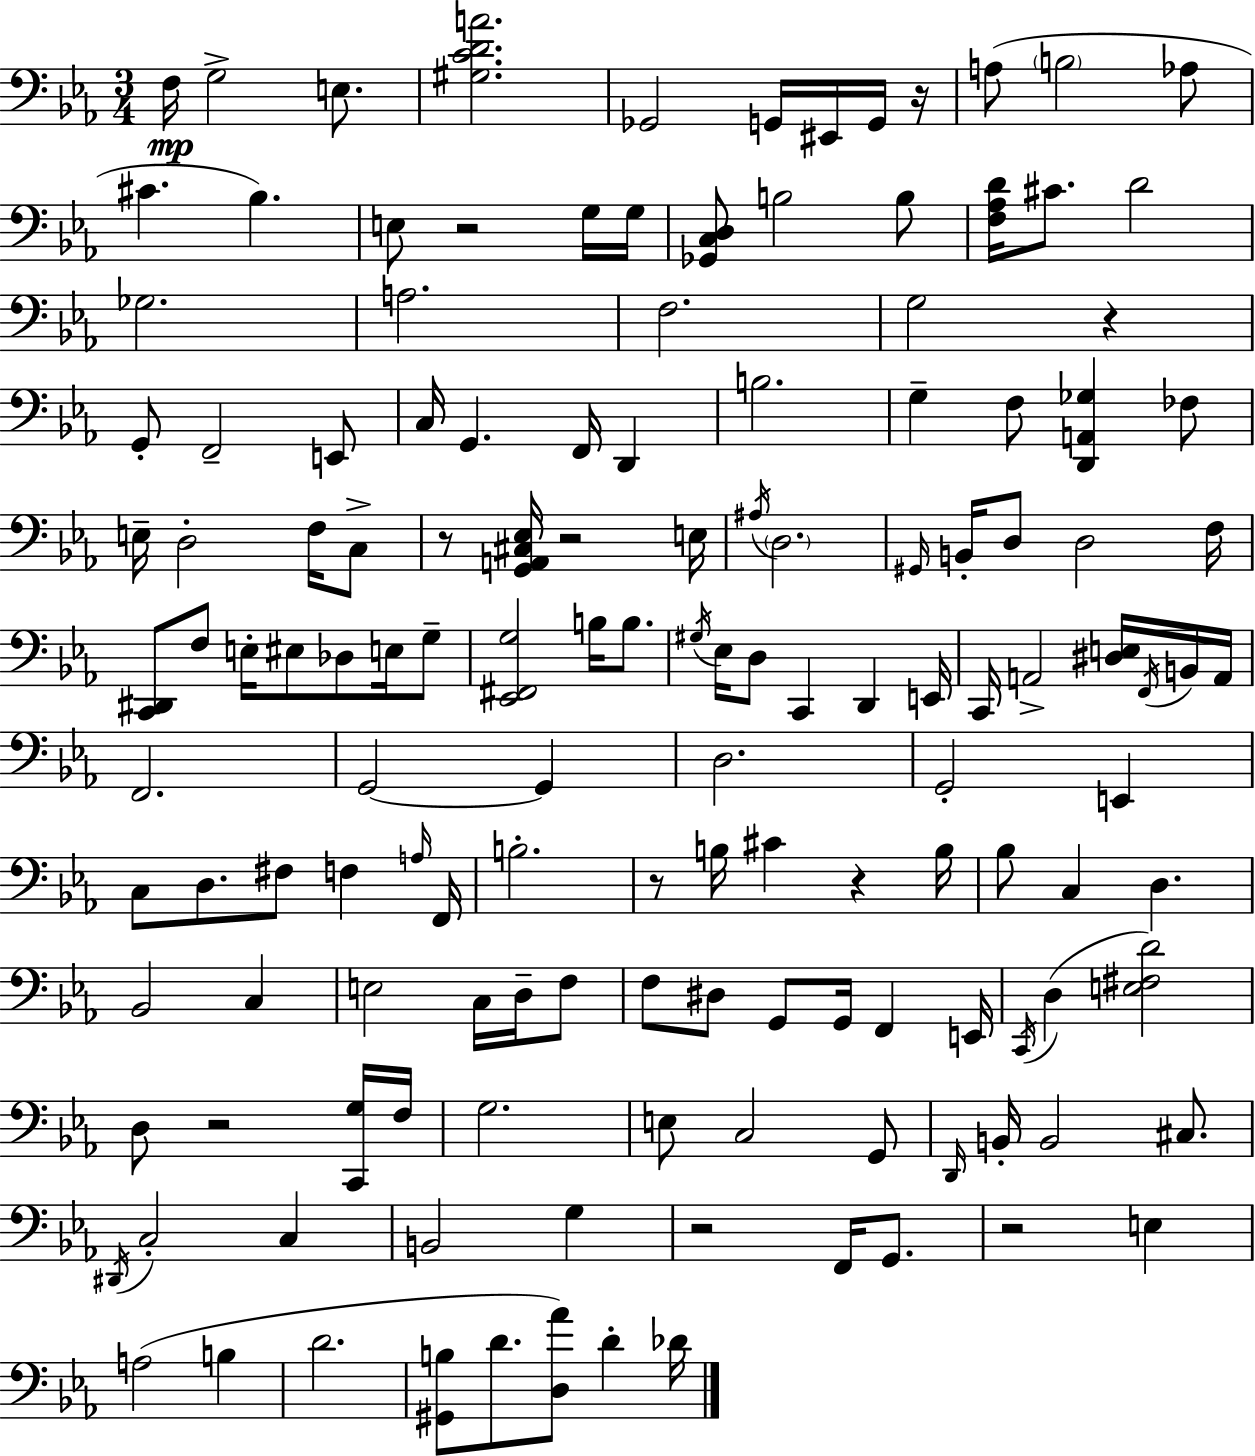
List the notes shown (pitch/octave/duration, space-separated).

F3/s G3/h E3/e. [G#3,C4,D4,A4]/h. Gb2/h G2/s E#2/s G2/s R/s A3/e B3/h Ab3/e C#4/q. Bb3/q. E3/e R/h G3/s G3/s [Gb2,C3,D3]/e B3/h B3/e [F3,Ab3,D4]/s C#4/e. D4/h Gb3/h. A3/h. F3/h. G3/h R/q G2/e F2/h E2/e C3/s G2/q. F2/s D2/q B3/h. G3/q F3/e [D2,A2,Gb3]/q Fb3/e E3/s D3/h F3/s C3/e R/e [G2,A2,C#3,Eb3]/s R/h E3/s {A#3/s} D3/h. {G#2/s} B2/s D3/e D3/h F3/s [C2,D#2]/e F3/e E3/s E#3/e Db3/e E3/s G3/e [Eb2,F#2,G3]/h B3/s B3/e. {G#3/s} Eb3/s D3/e C2/q D2/q E2/s C2/s A2/h [D#3,E3]/s {F2/s} B2/s A2/s F2/h. G2/h G2/q D3/h. G2/h E2/q C3/e D3/e. F#3/e F3/q {A3/s} F2/s B3/h. R/e B3/s C#4/q R/q B3/s Bb3/e C3/q D3/q. Bb2/h C3/q E3/h C3/s D3/s F3/e F3/e D#3/e G2/e G2/s F2/q E2/s {C2/s} D3/q [E3,F#3,D4]/h D3/e R/h [C2,G3]/s F3/s G3/h. E3/e C3/h G2/e {D2/s} B2/s B2/h C#3/e. {D#2/s} C3/h C3/q B2/h G3/q R/h F2/s G2/e. R/h E3/q A3/h B3/q D4/h. [G#2,B3]/e D4/e. [D3,Ab4]/e D4/q Db4/s